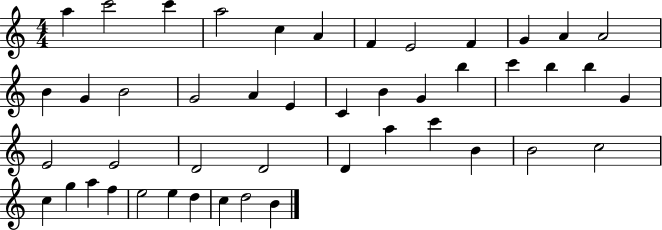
X:1
T:
M:4/4
L:1/8
K:C
a2 c'4 c'2 | a4 c2 A2 | F2 E4 F2 | G2 A2 A4 |
B2 G2 B4 | G4 A2 E2 | C2 B2 G2 b2 | c'2 b2 b2 G2 |
E4 E4 | D4 D4 | D2 a2 c'2 B2 | B4 c4 |
c2 g2 a2 f2 | e4 e2 d2 | c2 d4 B2 |]